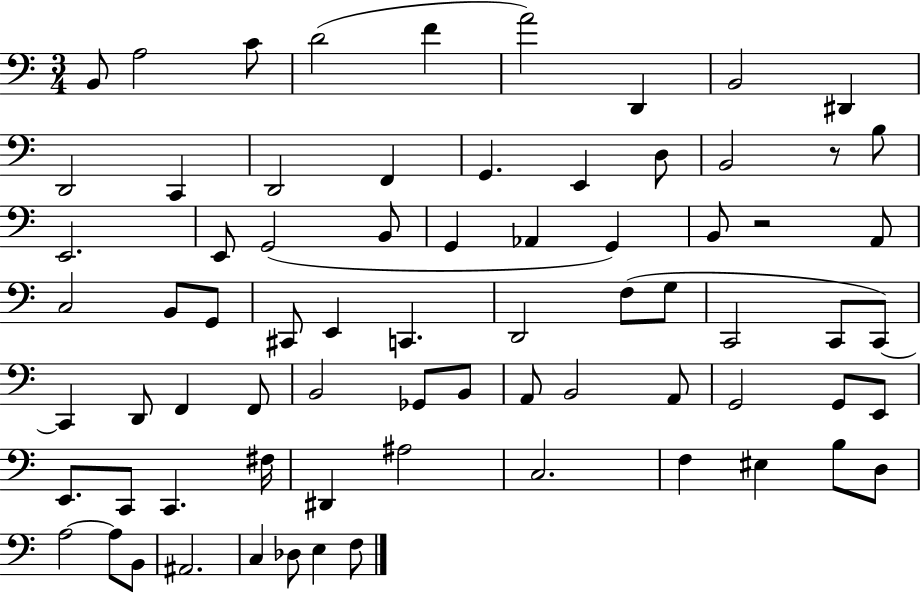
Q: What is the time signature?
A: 3/4